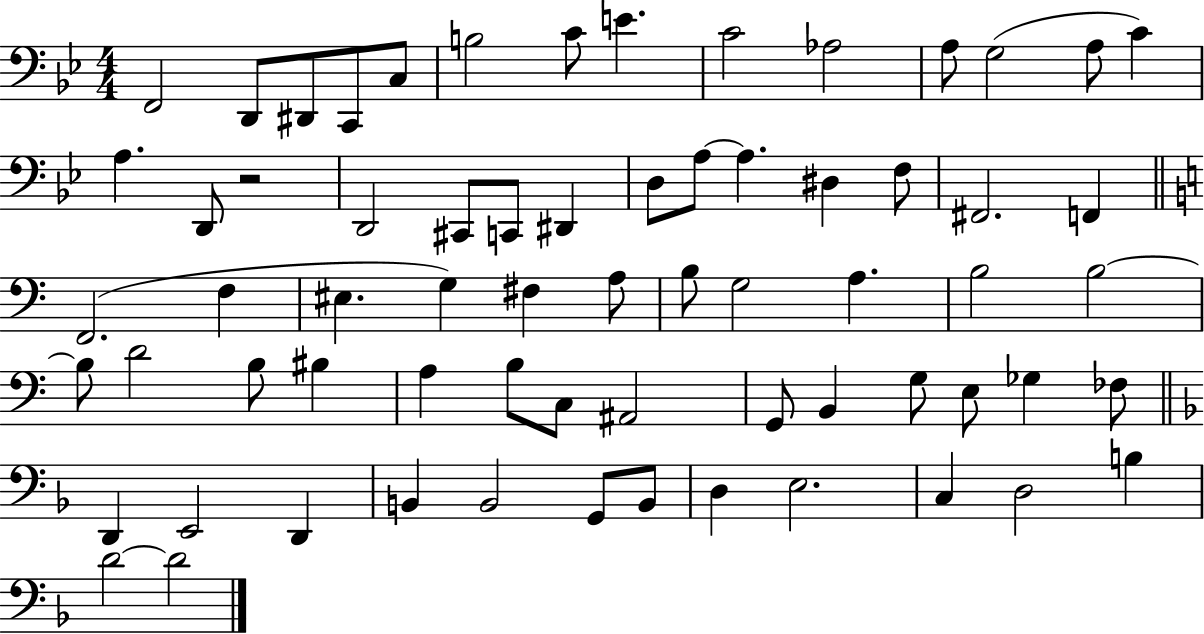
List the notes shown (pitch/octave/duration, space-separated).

F2/h D2/e D#2/e C2/e C3/e B3/h C4/e E4/q. C4/h Ab3/h A3/e G3/h A3/e C4/q A3/q. D2/e R/h D2/h C#2/e C2/e D#2/q D3/e A3/e A3/q. D#3/q F3/e F#2/h. F2/q F2/h. F3/q E#3/q. G3/q F#3/q A3/e B3/e G3/h A3/q. B3/h B3/h B3/e D4/h B3/e B#3/q A3/q B3/e C3/e A#2/h G2/e B2/q G3/e E3/e Gb3/q Fb3/e D2/q E2/h D2/q B2/q B2/h G2/e B2/e D3/q E3/h. C3/q D3/h B3/q D4/h D4/h